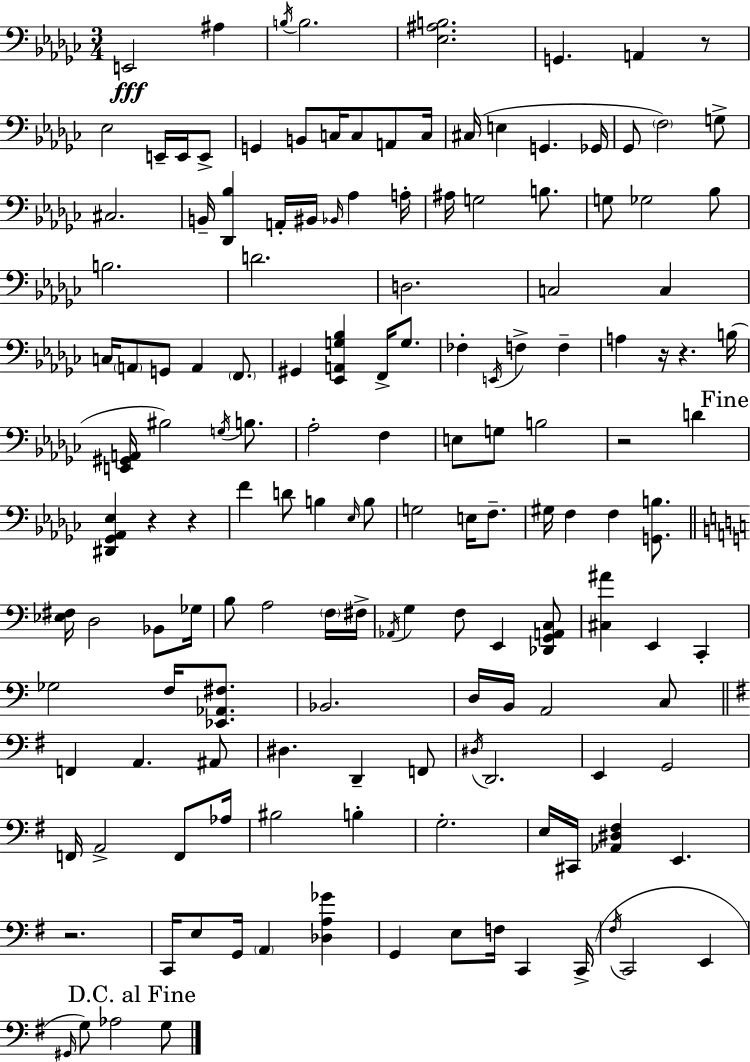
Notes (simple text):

E2/h A#3/q {B3/s} B3/h. [Eb3,A#3,B3]/h. G2/q. A2/q R/e Eb3/h E2/s E2/s E2/e G2/q B2/e C3/s C3/e A2/e C3/s C#3/s E3/q G2/q. Gb2/s Gb2/e F3/h G3/e C#3/h. B2/s [Db2,Bb3]/q A2/s B#2/s {Bb2/s} Ab3/q A3/s A#3/s G3/h B3/e. G3/e Gb3/h Bb3/e B3/h. D4/h. D3/h. C3/h C3/q C3/s A2/e G2/e A2/q F2/e. G#2/q [Eb2,A2,G3,Bb3]/q F2/s G3/e. Fb3/q {E2/s} F3/q F3/q A3/q R/s R/q. B3/s [E2,G#2,A2]/s B#3/h {G3/s} B3/e. Ab3/h F3/q E3/e G3/e B3/h R/h D4/q [D#2,Gb2,Ab2,Eb3]/q R/q R/q F4/q D4/e B3/q {Eb3/s} B3/e G3/h E3/s F3/e. G#3/s F3/q F3/q [G2,B3]/e. [Eb3,F#3]/s D3/h Bb2/e Gb3/s B3/e A3/h F3/s F#3/s {Ab2/s} G3/q F3/e E2/q [Db2,G2,A2,C3]/e [C#3,A#4]/q E2/q C2/q Gb3/h F3/s [Eb2,Ab2,F#3]/e. Bb2/h. D3/s B2/s A2/h C3/e F2/q A2/q. A#2/e D#3/q. D2/q F2/e {D#3/s} D2/h. E2/q G2/h F2/s A2/h F2/e Ab3/s B#3/h B3/q G3/h. E3/s C#2/s [Ab2,D#3,F#3]/q E2/q. R/h. C2/s E3/e G2/s A2/q [Db3,A3,Gb4]/q G2/q E3/e F3/s C2/q C2/s {F#3/s} C2/h E2/q {G#2/s} G3/e Ab3/h G3/e